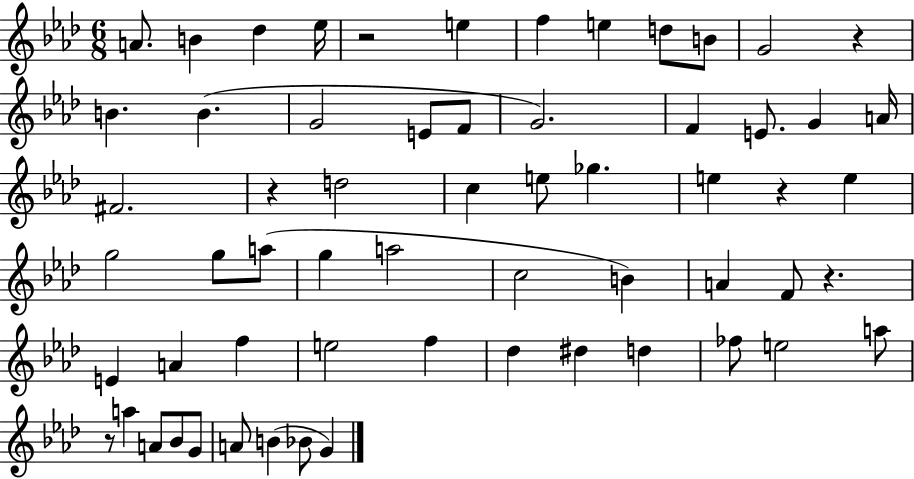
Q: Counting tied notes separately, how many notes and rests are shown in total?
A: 61